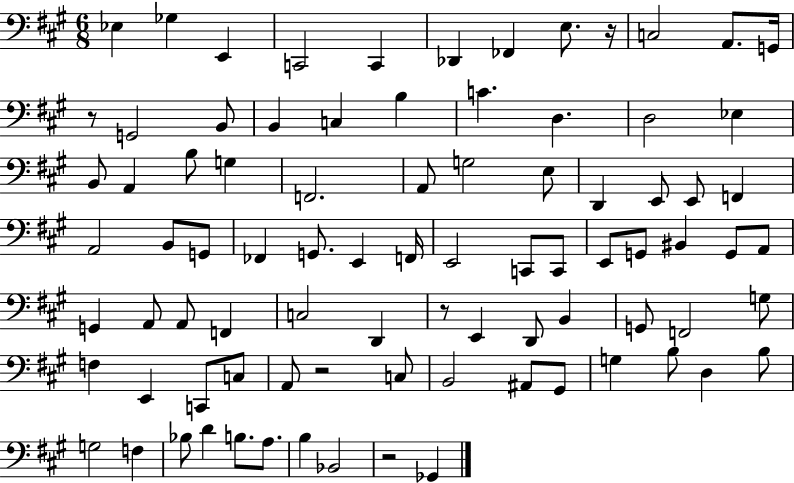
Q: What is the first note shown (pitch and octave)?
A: Eb3